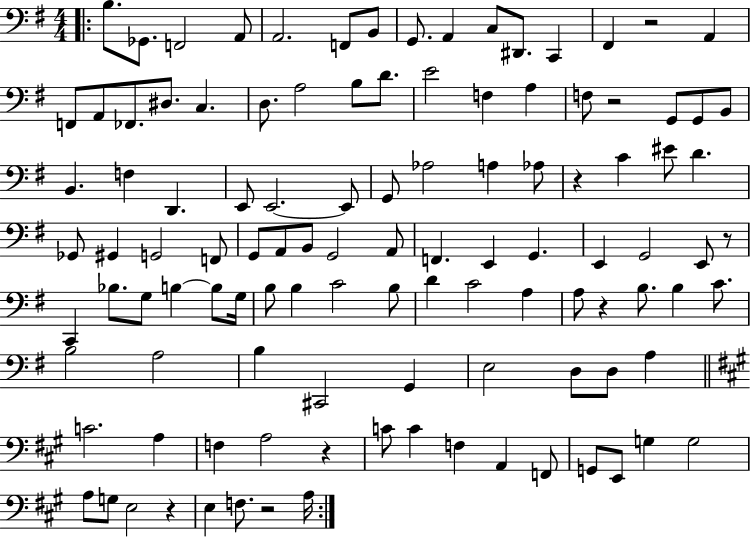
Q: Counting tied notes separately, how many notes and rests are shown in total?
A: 111